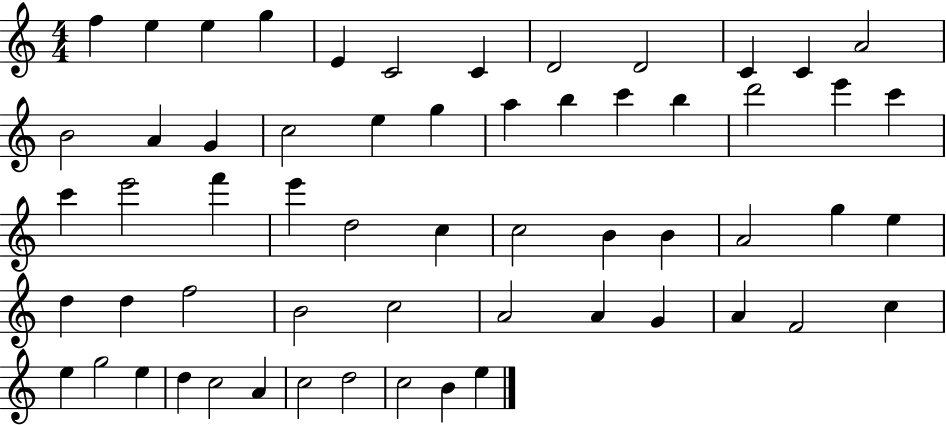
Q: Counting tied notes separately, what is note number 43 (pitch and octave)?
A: A4